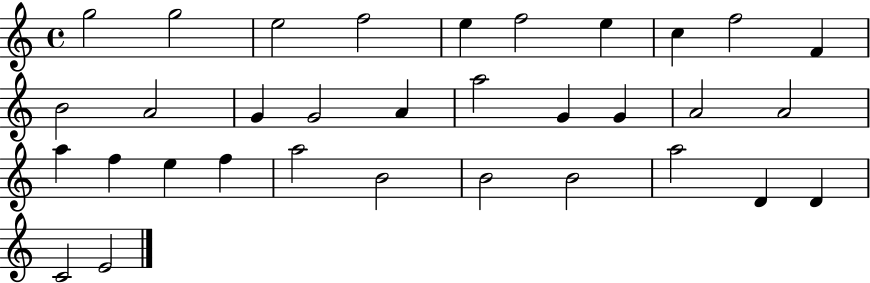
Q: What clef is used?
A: treble